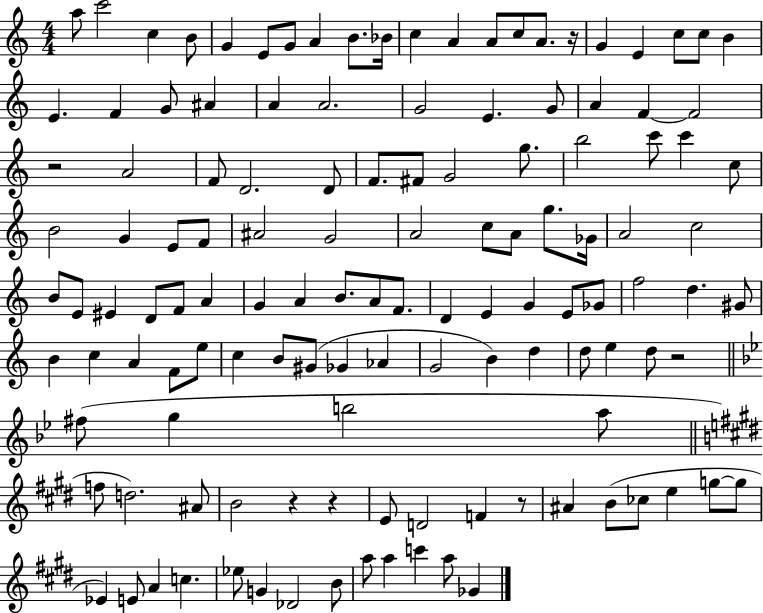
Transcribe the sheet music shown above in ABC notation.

X:1
T:
M:4/4
L:1/8
K:C
a c'4 c2 B | G2 E G A2 B3/2 _B/2 | c2 A2 A c A3/2 z/2 | G2 E2 c c B2 |
E3 F2 G ^A2 | A2 A6 | G4 E3 G | A2 F2- F4 |
z4 A4 | F D6 D | F3/2 ^F G4 g3/2 | b4 c' c'2 c |
B4 G2 E F | ^A4 G4 | A4 c A g3/2 _G/2 | A4 c4 |
B E ^E2 D F A2 | G2 A2 B3/2 A F3/2 | D2 E2 G2 E _G | f4 d3 ^G |
B2 c2 A2 F e | c2 B (^G _G2 _A2 | G4 B2) d2 | d e2 d z4 ||
K:Bb
(^f g2 =b4 a ||
K:E
=f =d6) ^A | B4 z2 z2 | E =D4 =F2 z | ^A2 (B _c e2 =g- =g |
_E2) =E A2 =c3 | _e =G2 _D4 B | a a2 =c'2 a _G2 |]